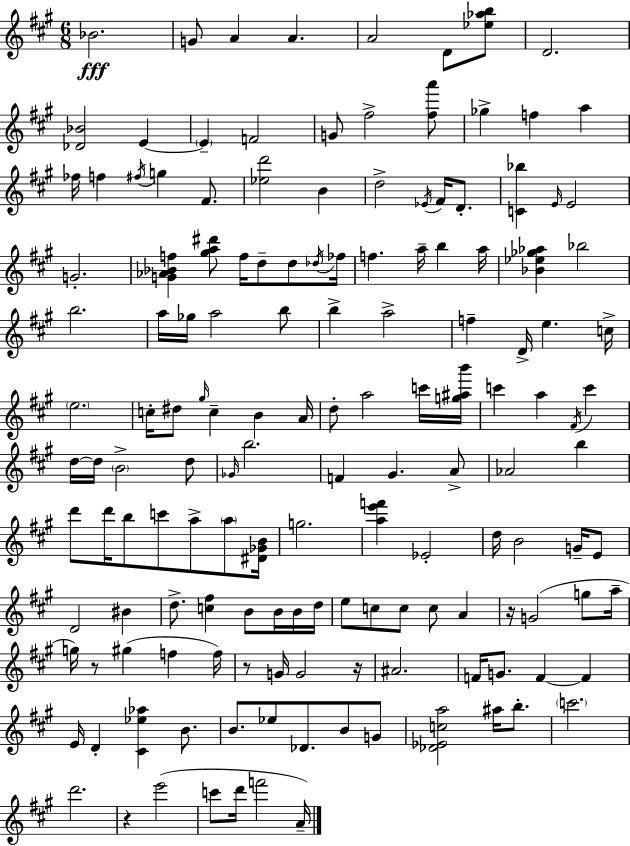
Bb4/h. G4/e A4/q A4/q. A4/h D4/e [Eb5,Ab5,B5]/e D4/h. [Db4,Bb4]/h E4/q E4/q F4/h G4/e F#5/h [F#5,A6]/e Gb5/q F5/q A5/q Fb5/s F5/q {F#5/s} G5/q F#4/e. [Eb5,D6]/h B4/q D5/h {Eb4/s} F#4/s D4/e. [C4,Bb5]/q {E4/s} E4/h G4/h. [G4,Ab4,Bb4,F5]/q [G#5,A5,D#6]/e F5/s D5/e D5/e {Db5/s} Fb5/s F5/q. A5/s B5/q A5/s [Bb4,Eb5,Gb5,Ab5]/q Bb5/h B5/h. A5/s Gb5/s A5/h B5/e B5/q A5/h F5/q D4/s E5/q. C5/s E5/h. C5/s D#5/e {G#5/s} C5/q B4/q A4/s D5/e A5/h C6/s [G5,A#5,B6]/s C6/q A5/q {F#4/s} C6/q D5/s D5/s B4/h D5/e {Gb4/s} B5/h. F4/q G#4/q. A4/e Ab4/h B5/q D6/e D6/s B5/e C6/e A5/e A5/e [D#4,Gb4,B4]/s G5/h. [A5,E6,F6]/q Eb4/h D5/s B4/h G4/s E4/e D4/h B#4/q D5/e. [C5,F#5]/q B4/e B4/s B4/s D5/s E5/e C5/e C5/e C5/e A4/q R/s G4/h G5/e A5/s G5/s R/e G#5/q F5/q F5/s R/e G4/s G4/h R/s A#4/h. F4/s G4/e. F4/q F4/q E4/s D4/q [C#4,Eb5,Ab5]/q B4/e. B4/e. Eb5/e Db4/e. B4/e G4/e [Db4,Eb4,C5,A5]/h A#5/s B5/e. C6/h. D6/h. R/q E6/h C6/e D6/s F6/h A4/s